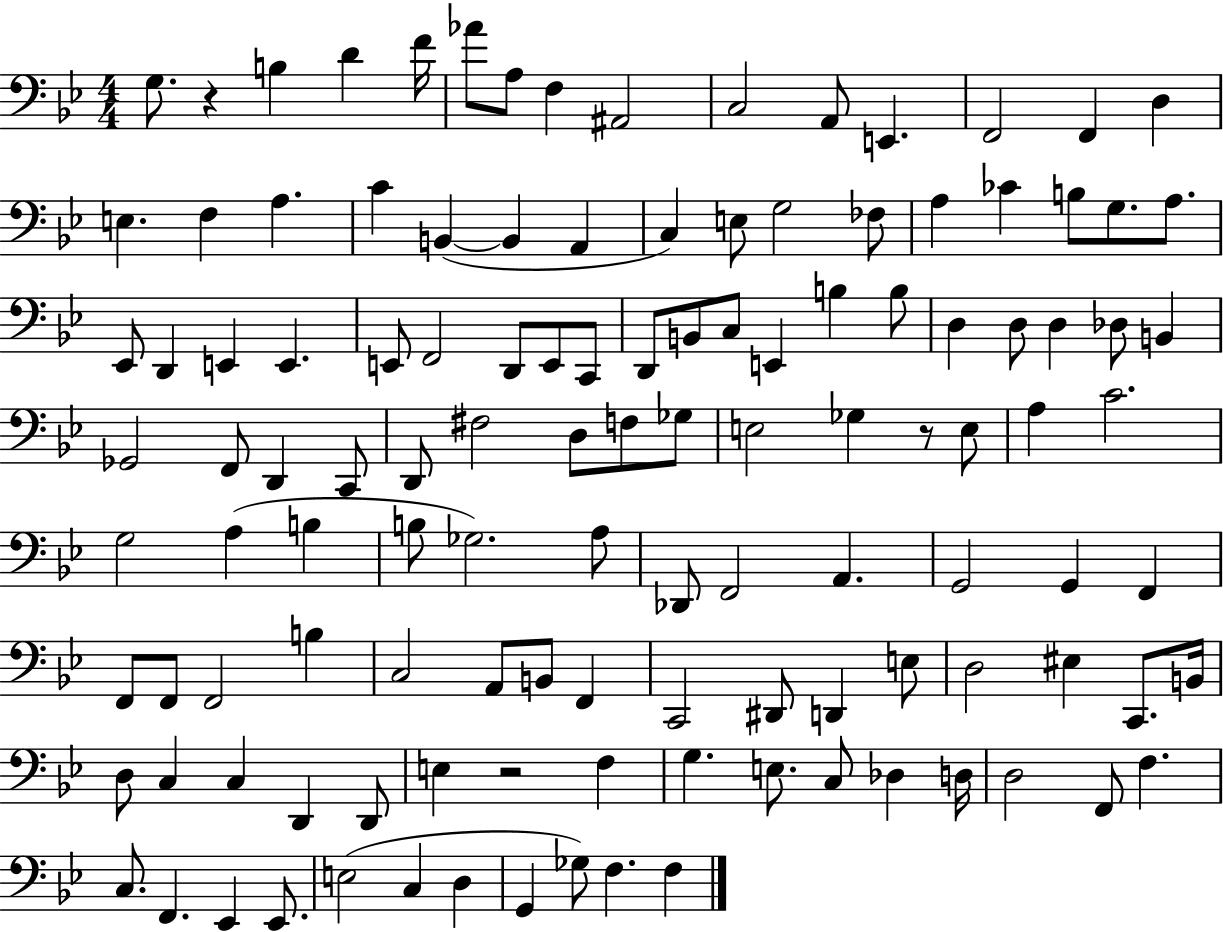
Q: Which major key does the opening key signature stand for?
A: Bb major